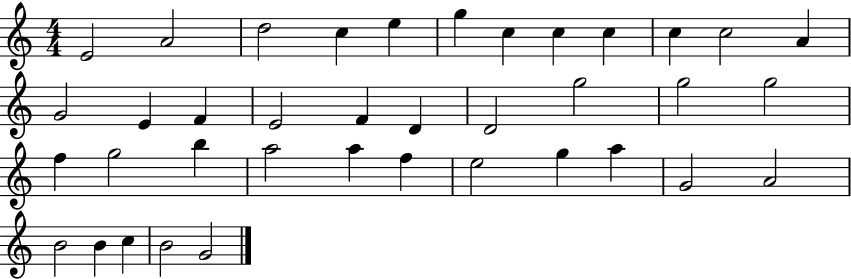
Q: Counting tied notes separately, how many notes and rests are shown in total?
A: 38